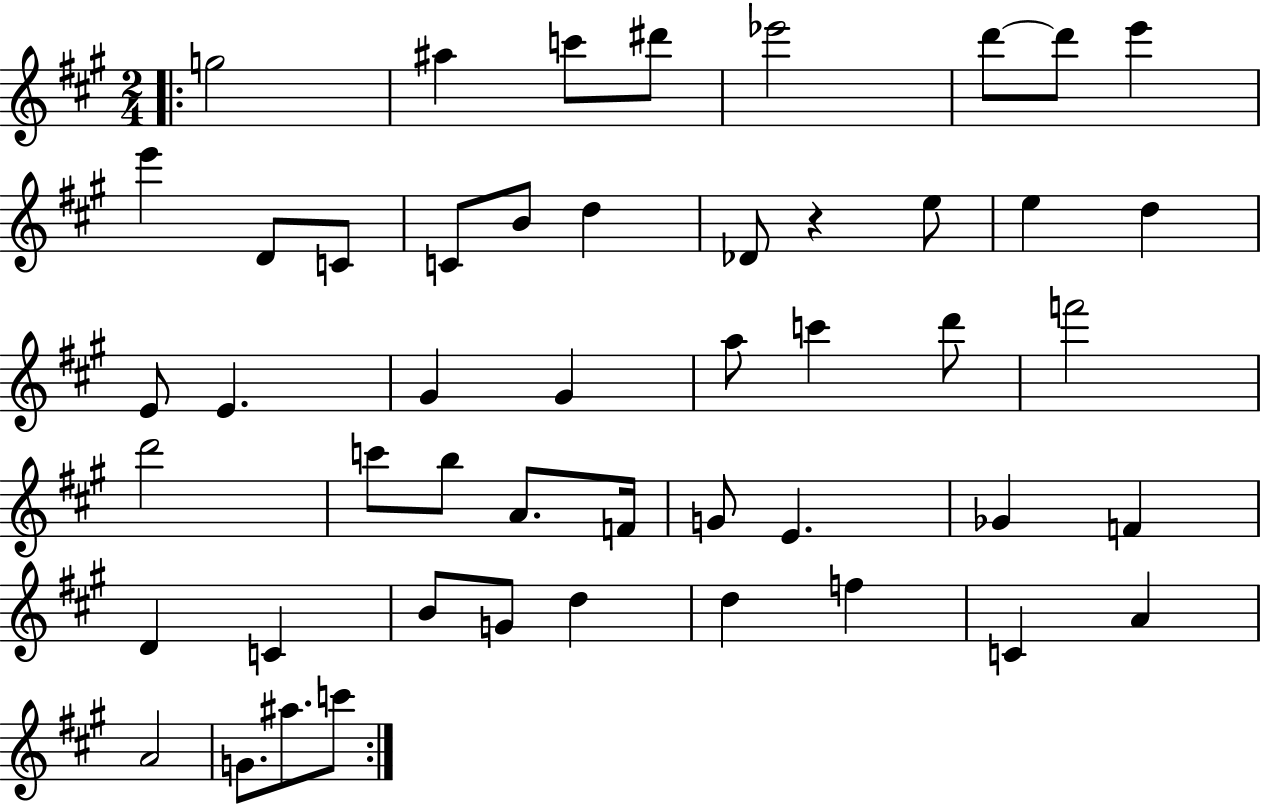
{
  \clef treble
  \numericTimeSignature
  \time 2/4
  \key a \major
  \repeat volta 2 { \bar ".|:" g''2 | ais''4 c'''8 dis'''8 | ees'''2 | d'''8~ d'''8 e'''4 | \break e'''4 d'8 c'8 | c'8 b'8 d''4 | des'8 r4 e''8 | e''4 d''4 | \break e'8 e'4. | gis'4 gis'4 | a''8 c'''4 d'''8 | f'''2 | \break d'''2 | c'''8 b''8 a'8. f'16 | g'8 e'4. | ges'4 f'4 | \break d'4 c'4 | b'8 g'8 d''4 | d''4 f''4 | c'4 a'4 | \break a'2 | g'8. ais''8. c'''8 | }
}